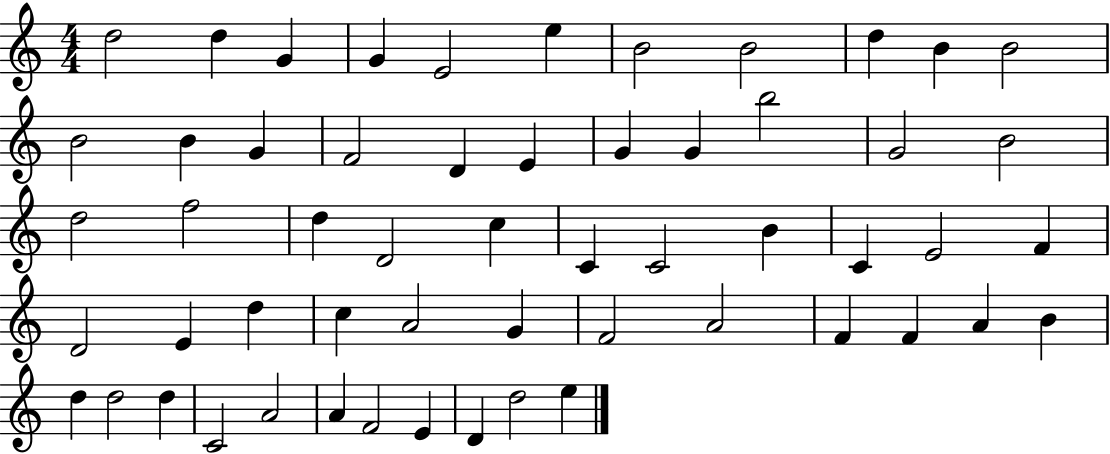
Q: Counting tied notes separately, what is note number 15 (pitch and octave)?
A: F4